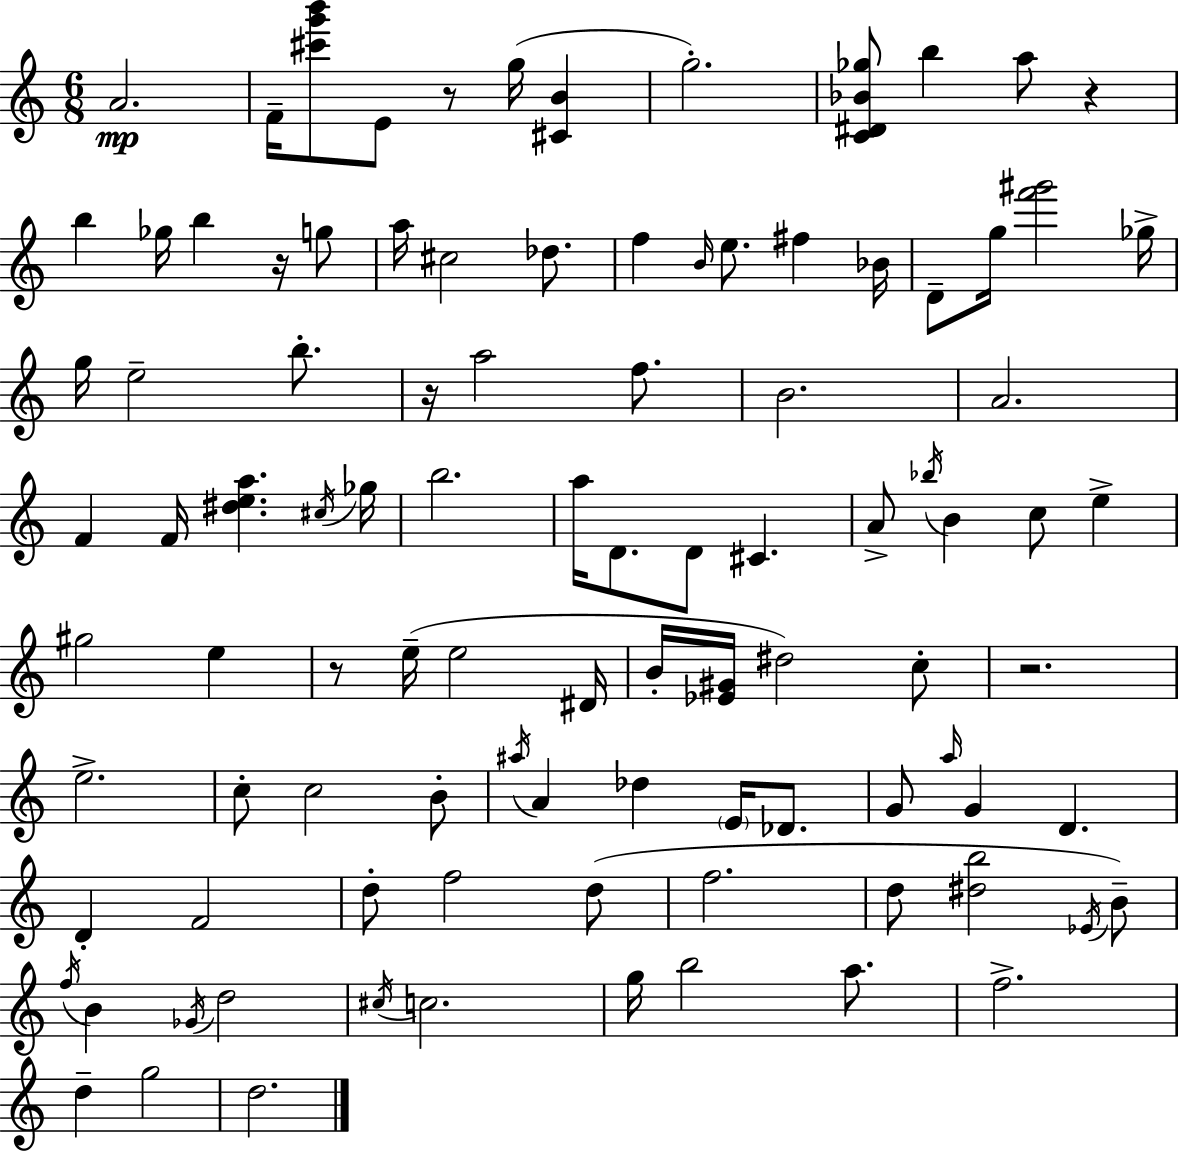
{
  \clef treble
  \numericTimeSignature
  \time 6/8
  \key a \minor
  a'2.\mp | f'16-- <cis''' g''' b'''>8 e'8 r8 g''16( <cis' b'>4 | g''2.-.) | <c' dis' bes' ges''>8 b''4 a''8 r4 | \break b''4 ges''16 b''4 r16 g''8 | a''16 cis''2 des''8. | f''4 \grace { b'16 } e''8. fis''4 bes'16 | d'8-- g''16 <f''' gis'''>2 ges''16-> | \break g''16 e''2-- b''8.-. | r16 a''2 f''8. | b'2. | a'2. | \break f'4 f'16 <dis'' e'' a''>4. \acciaccatura { cis''16 } ges''16 | b''2. | a''16 d'8. d'8 cis'4. | a'8-> \acciaccatura { bes''16 } b'4 c''8 e''4-> | \break gis''2 e''4 | r8 e''16--( e''2 dis'16 | b'16-. <ees' gis'>16 dis''2) c''8-. | r2. | \break e''2.-> | c''8-. c''2 b'8-. | \acciaccatura { ais''16 } a'4 des''4 \parenthesize e'16 des'8. | g'8 \grace { a''16 } g'4 d'4. | \break d'4-. f'2 | d''8-. f''2 d''8( | f''2. | d''8 <dis'' b''>2 \acciaccatura { ees'16 }) b'8-- | \break \acciaccatura { f''16 } b'4 \acciaccatura { ges'16 } d''2 | \acciaccatura { cis''16 } c''2. | g''16 b''2 a''8. | f''2.-> | \break d''4-- g''2 | d''2. | \bar "|."
}